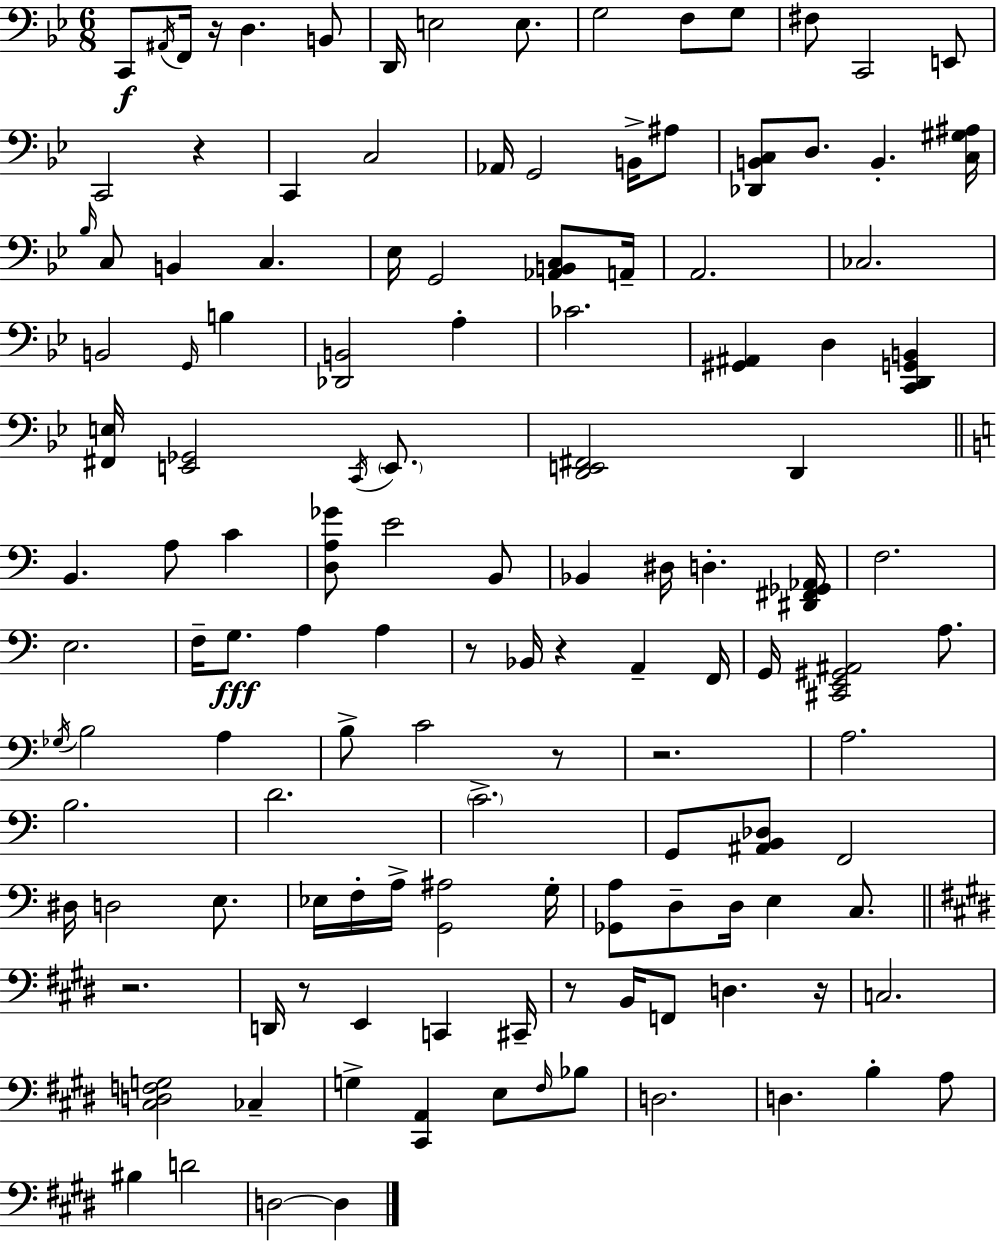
{
  \clef bass
  \numericTimeSignature
  \time 6/8
  \key g \minor
  c,8\f \acciaccatura { ais,16 } f,16 r16 d4. b,8 | d,16 e2 e8. | g2 f8 g8 | fis8 c,2 e,8 | \break c,2 r4 | c,4 c2 | aes,16 g,2 b,16-> ais8 | <des, b, c>8 d8. b,4.-. <c gis ais>16 | \break \grace { bes16 } c8 b,4 c4. | ees16 g,2 <aes, b, c>8 a,16-- | a,2. | ces2. | \break b,2 \grace { g,16 } b4 | <des, b,>2 a4-. | ces'2. | <gis, ais,>4 d4 <c, d, g, b,>4 | \break <fis, e>16 <e, ges,>2 \acciaccatura { c,16 } \parenthesize e,8. | <d, e, fis,>2 d,4 | \bar "||" \break \key c \major b,4. a8 c'4 | <d a ges'>8 e'2 b,8 | bes,4 dis16 d4.-. <dis, fis, ges, aes,>16 | f2. | \break e2. | f16-- g8.\fff a4 a4 | r8 bes,16 r4 a,4-- f,16 | g,16 <cis, e, gis, ais,>2 a8. | \break \acciaccatura { ges16 } b2 a4 | b8-> c'2 r8 | r2. | a2. | \break b2. | d'2. | \parenthesize c'2.-> | g,8 <ais, b, des>8 f,2 | \break dis16 d2 e8. | ees16 f16-. a16-> <g, ais>2 g16-. | <ges, a>8 d8-- d16 e4 c8. | \bar "||" \break \key e \major r2. | d,16 r8 e,4 c,4 cis,16-- | r8 b,16 f,8 d4. r16 | c2. | \break <cis d f g>2 ces4-- | g4-> <cis, a,>4 e8 \grace { fis16 } bes8 | d2. | d4. b4-. a8 | \break bis4 d'2 | d2~ d4 | \bar "|."
}